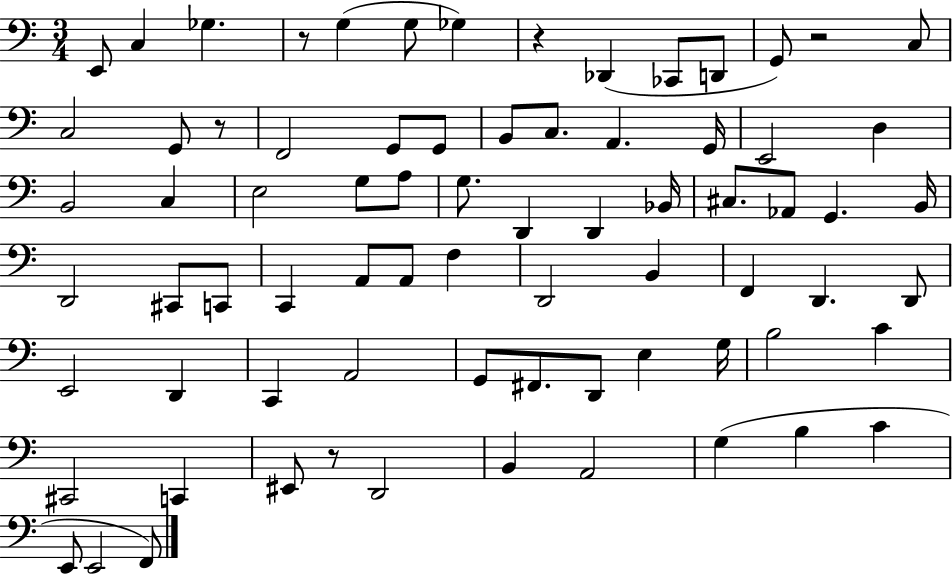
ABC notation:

X:1
T:
M:3/4
L:1/8
K:C clef=bass
E,, C,2 _G,3 | z (G,2 G, _G,2) | z2 (_D,,2 _C,, =D,, | G,,) z4 C, |
C,4 G,, z | F,,4 G,, G,, | B,, C,3/2 A,,3 G,,/2 | E,,4 D,2 |
B,,4 C,2 | E,4 G, A, | G,3/2 D,,2 D,,2 _B,,/2 | ^C,3/2 _A,, G,,3 B,,/2 |
D,,4 ^C,, =C,, | C,,2 A,, A,, F,2 | D,,4 B,,2 | F,,2 D,,3 D,, |
E,,4 D,,2 | C,,2 A,,4 | G,, ^F,,3/2 D,, E,2 G,/2 | B,4 C2 |
^C,,4 =C,,2 | ^E,, z D,,4 | B,,2 A,,4 | (G,2 B,2 C2 |
E,, E,,4 F,,) |]